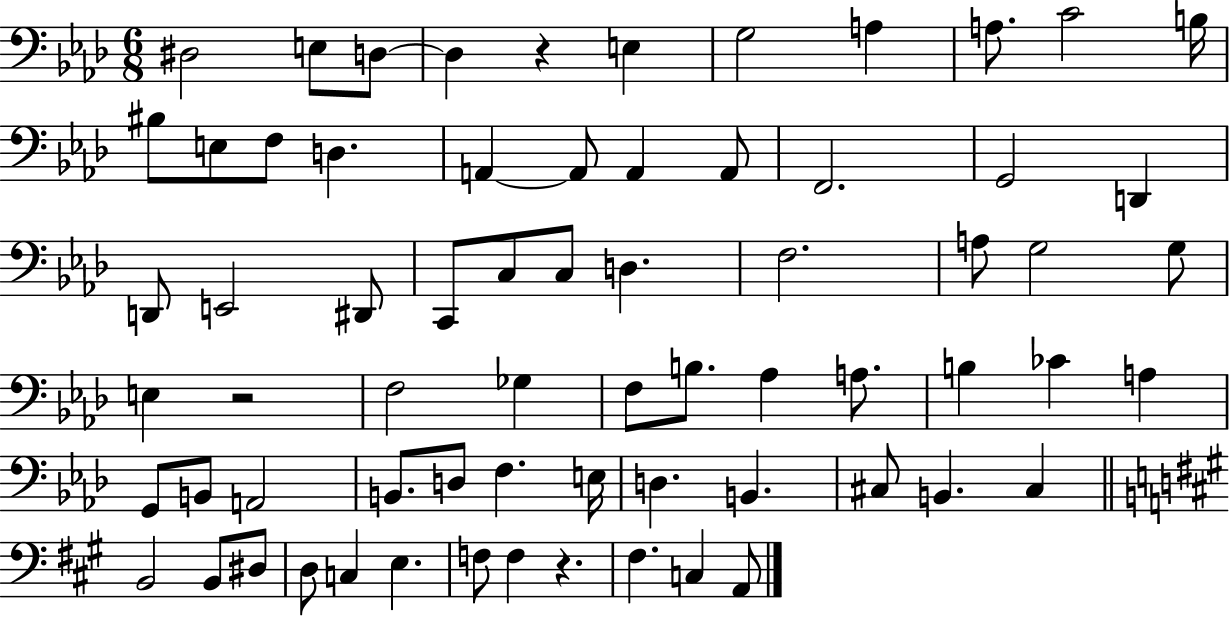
{
  \clef bass
  \numericTimeSignature
  \time 6/8
  \key aes \major
  dis2 e8 d8~ | d4 r4 e4 | g2 a4 | a8. c'2 b16 | \break bis8 e8 f8 d4. | a,4~ a,8 a,4 a,8 | f,2. | g,2 d,4 | \break d,8 e,2 dis,8 | c,8 c8 c8 d4. | f2. | a8 g2 g8 | \break e4 r2 | f2 ges4 | f8 b8. aes4 a8. | b4 ces'4 a4 | \break g,8 b,8 a,2 | b,8. d8 f4. e16 | d4. b,4. | cis8 b,4. cis4 | \break \bar "||" \break \key a \major b,2 b,8 dis8 | d8 c4 e4. | f8 f4 r4. | fis4. c4 a,8 | \break \bar "|."
}